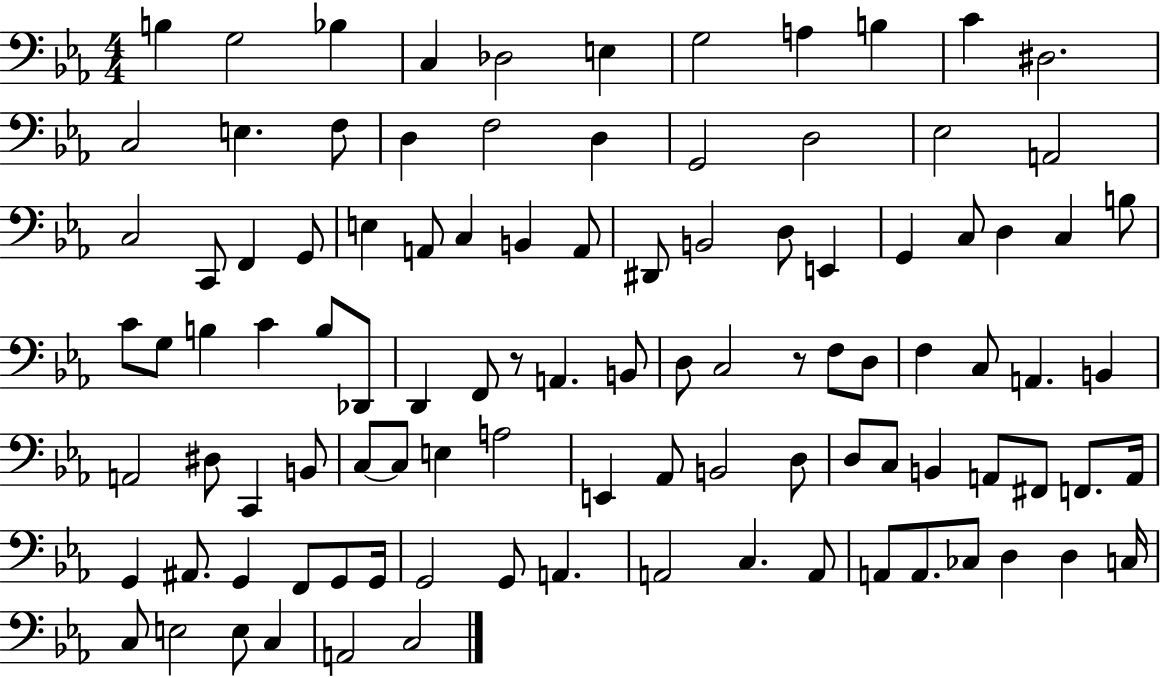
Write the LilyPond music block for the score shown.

{
  \clef bass
  \numericTimeSignature
  \time 4/4
  \key ees \major
  b4 g2 bes4 | c4 des2 e4 | g2 a4 b4 | c'4 dis2. | \break c2 e4. f8 | d4 f2 d4 | g,2 d2 | ees2 a,2 | \break c2 c,8 f,4 g,8 | e4 a,8 c4 b,4 a,8 | dis,8 b,2 d8 e,4 | g,4 c8 d4 c4 b8 | \break c'8 g8 b4 c'4 b8 des,8 | d,4 f,8 r8 a,4. b,8 | d8 c2 r8 f8 d8 | f4 c8 a,4. b,4 | \break a,2 dis8 c,4 b,8 | c8~ c8 e4 a2 | e,4 aes,8 b,2 d8 | d8 c8 b,4 a,8 fis,8 f,8. a,16 | \break g,4 ais,8. g,4 f,8 g,8 g,16 | g,2 g,8 a,4. | a,2 c4. a,8 | a,8 a,8. ces8 d4 d4 c16 | \break c8 e2 e8 c4 | a,2 c2 | \bar "|."
}